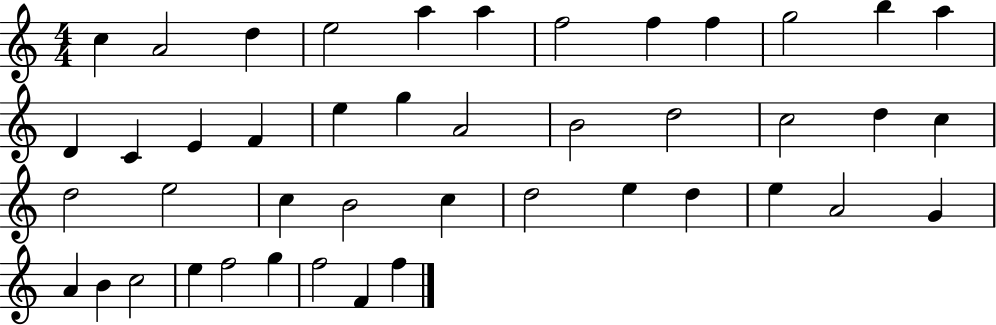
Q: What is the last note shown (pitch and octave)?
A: F5